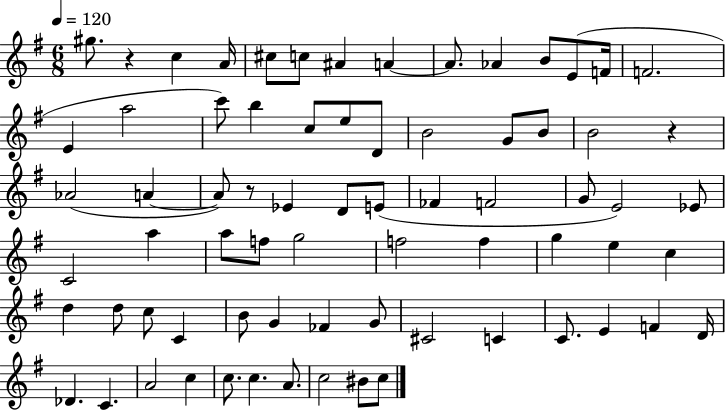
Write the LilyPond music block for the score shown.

{
  \clef treble
  \numericTimeSignature
  \time 6/8
  \key g \major
  \tempo 4 = 120
  gis''8. r4 c''4 a'16 | cis''8 c''8 ais'4 a'4~ | a'8. aes'4 b'8 e'8( f'16 | f'2. | \break e'4 a''2 | c'''8) b''4 c''8 e''8 d'8 | b'2 g'8 b'8 | b'2 r4 | \break aes'2( a'4~ | a'8) r8 ees'4 d'8 e'8( | fes'4 f'2 | g'8 e'2) ees'8 | \break c'2 a''4 | a''8 f''8 g''2 | f''2 f''4 | g''4 e''4 c''4 | \break d''4 d''8 c''8 c'4 | b'8 g'4 fes'4 g'8 | cis'2 c'4 | c'8. e'4 f'4 d'16 | \break des'4. c'4. | a'2 c''4 | c''8. c''4. a'8. | c''2 bis'8 c''8 | \break \bar "|."
}